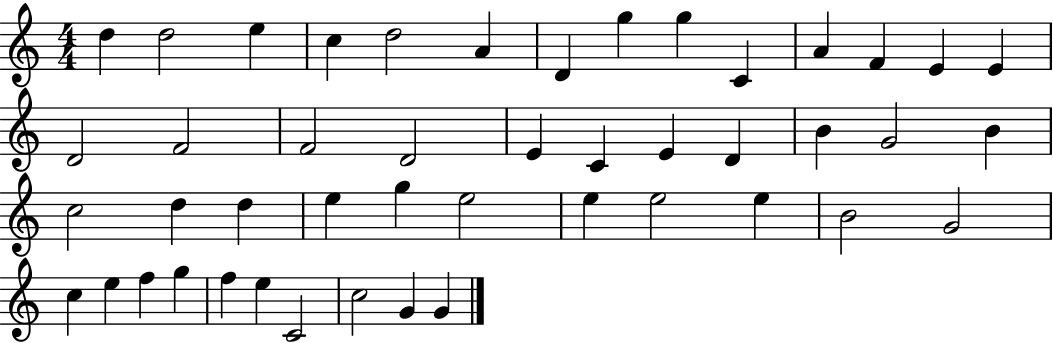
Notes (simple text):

D5/q D5/h E5/q C5/q D5/h A4/q D4/q G5/q G5/q C4/q A4/q F4/q E4/q E4/q D4/h F4/h F4/h D4/h E4/q C4/q E4/q D4/q B4/q G4/h B4/q C5/h D5/q D5/q E5/q G5/q E5/h E5/q E5/h E5/q B4/h G4/h C5/q E5/q F5/q G5/q F5/q E5/q C4/h C5/h G4/q G4/q